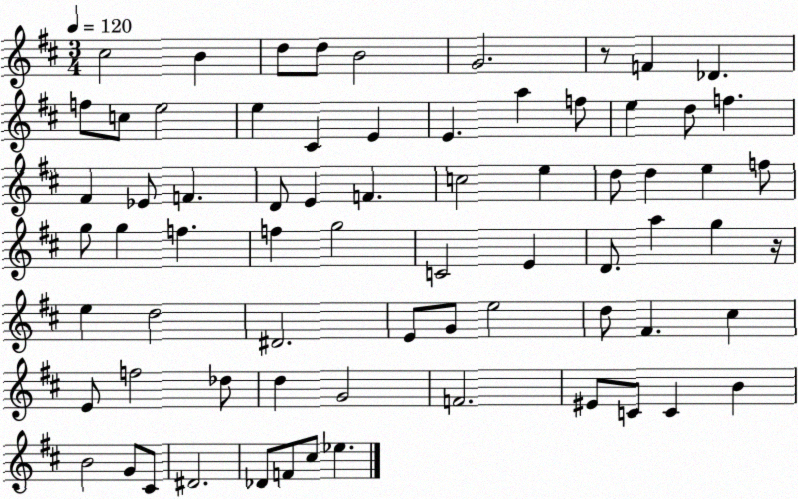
X:1
T:
M:3/4
L:1/8
Q:1/4=120
K:D
c4 B2 | d d B4 | G6 | z =F2 _D3 |
=f =c e4 | e2 C2 E2 | E3 a2 =f | e2 d =f3 |
F2 _E =F3 | D E2 =F3 | =c4 e2 | d d2 e2 =f |
g g2 =f3 | =f2 g4 | =C4 E2 | D3/2 a2 g2 z/2 |
e2 d4 | ^D6 | E G e4 | d F3 c2 |
E =f4 _d | d2 G4 | =F6 | ^E =C =C2 B2 |
B4 G C | ^D6 | _D =F c _e3 |]